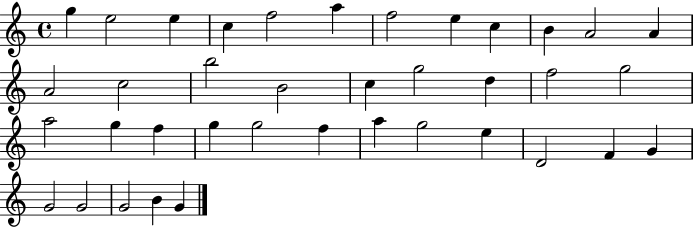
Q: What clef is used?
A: treble